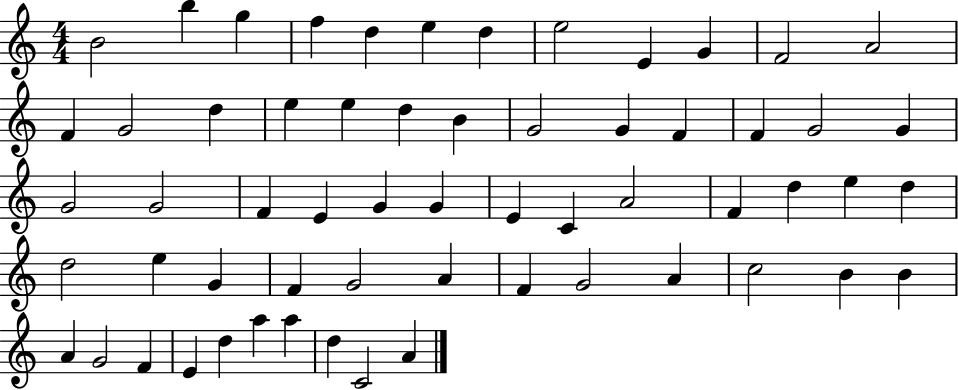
B4/h B5/q G5/q F5/q D5/q E5/q D5/q E5/h E4/q G4/q F4/h A4/h F4/q G4/h D5/q E5/q E5/q D5/q B4/q G4/h G4/q F4/q F4/q G4/h G4/q G4/h G4/h F4/q E4/q G4/q G4/q E4/q C4/q A4/h F4/q D5/q E5/q D5/q D5/h E5/q G4/q F4/q G4/h A4/q F4/q G4/h A4/q C5/h B4/q B4/q A4/q G4/h F4/q E4/q D5/q A5/q A5/q D5/q C4/h A4/q